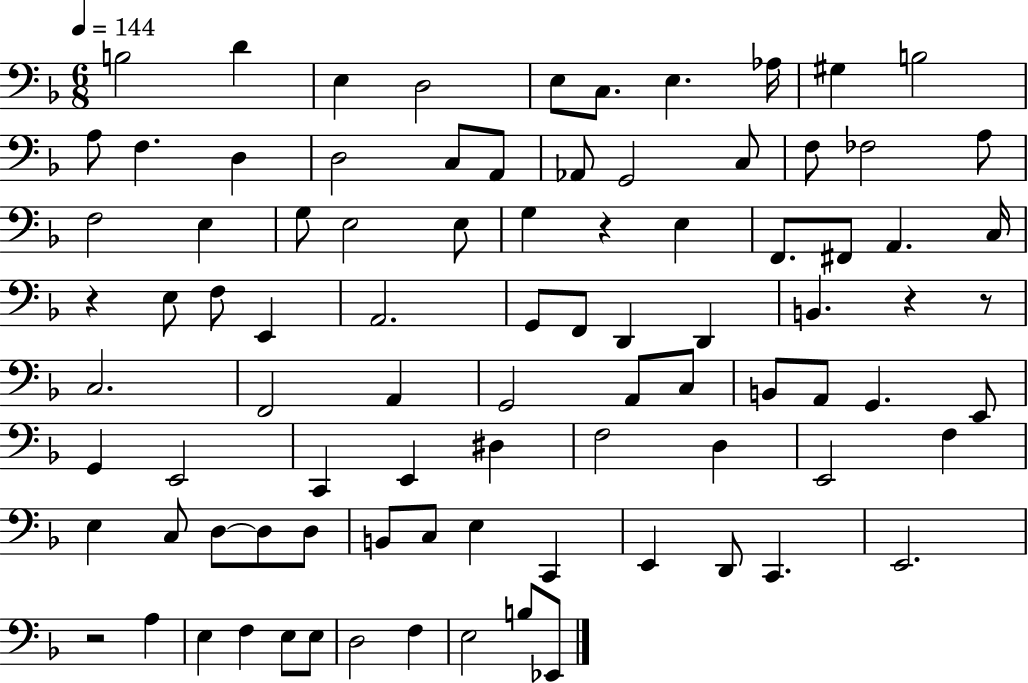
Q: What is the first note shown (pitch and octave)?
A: B3